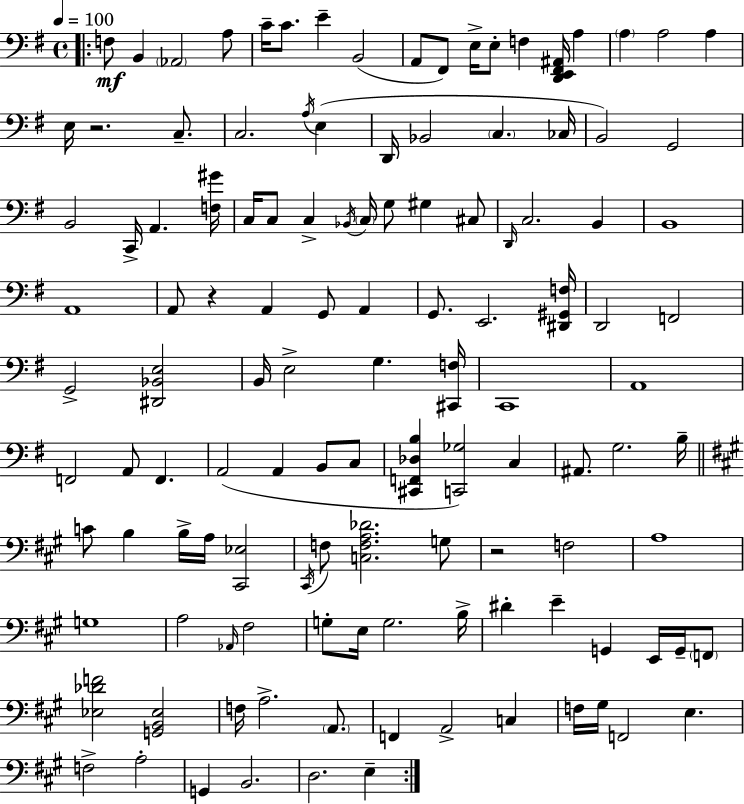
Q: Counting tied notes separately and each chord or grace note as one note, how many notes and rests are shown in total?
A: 122